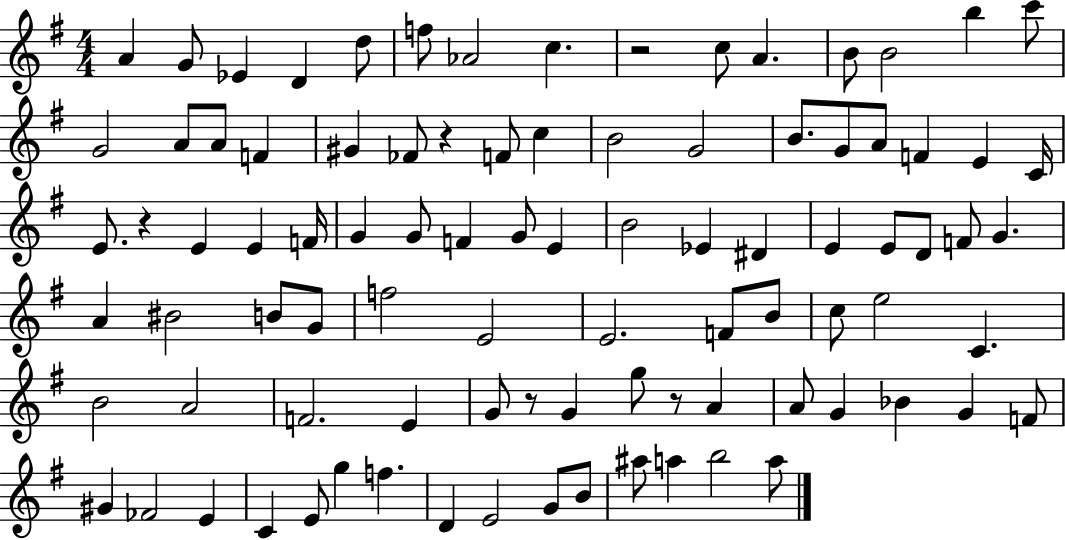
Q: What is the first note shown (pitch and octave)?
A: A4